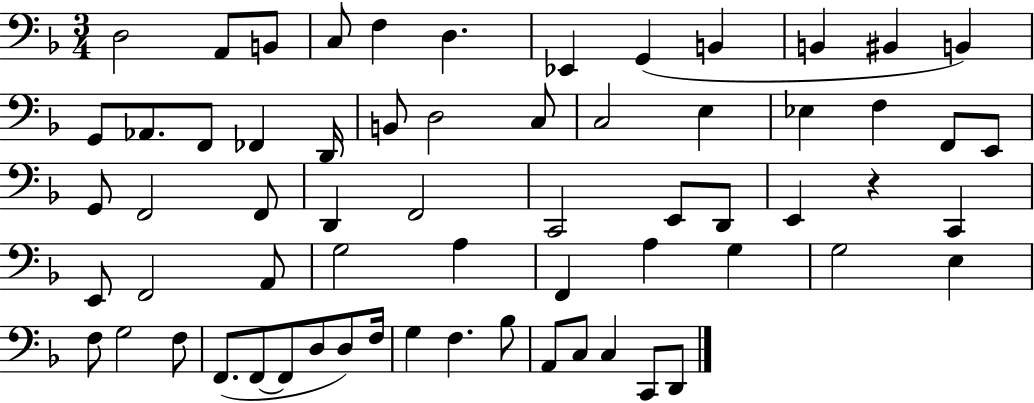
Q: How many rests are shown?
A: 1